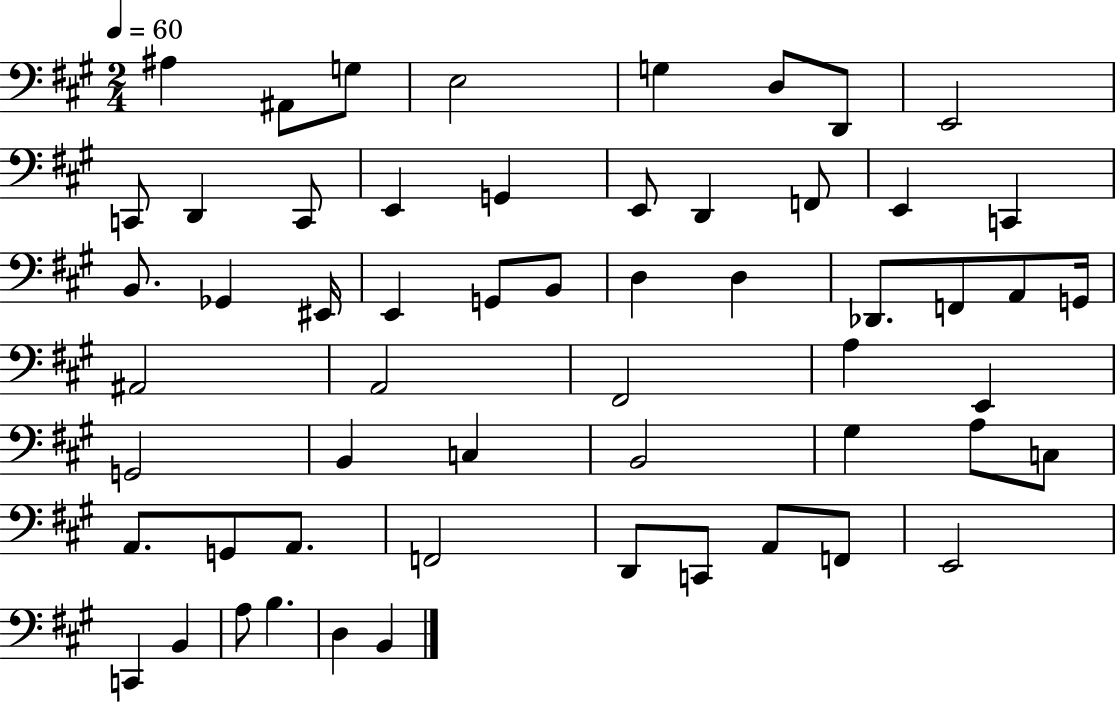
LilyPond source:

{
  \clef bass
  \numericTimeSignature
  \time 2/4
  \key a \major
  \tempo 4 = 60
  ais4 ais,8 g8 | e2 | g4 d8 d,8 | e,2 | \break c,8 d,4 c,8 | e,4 g,4 | e,8 d,4 f,8 | e,4 c,4 | \break b,8. ges,4 eis,16 | e,4 g,8 b,8 | d4 d4 | des,8. f,8 a,8 g,16 | \break ais,2 | a,2 | fis,2 | a4 e,4 | \break g,2 | b,4 c4 | b,2 | gis4 a8 c8 | \break a,8. g,8 a,8. | f,2 | d,8 c,8 a,8 f,8 | e,2 | \break c,4 b,4 | a8 b4. | d4 b,4 | \bar "|."
}